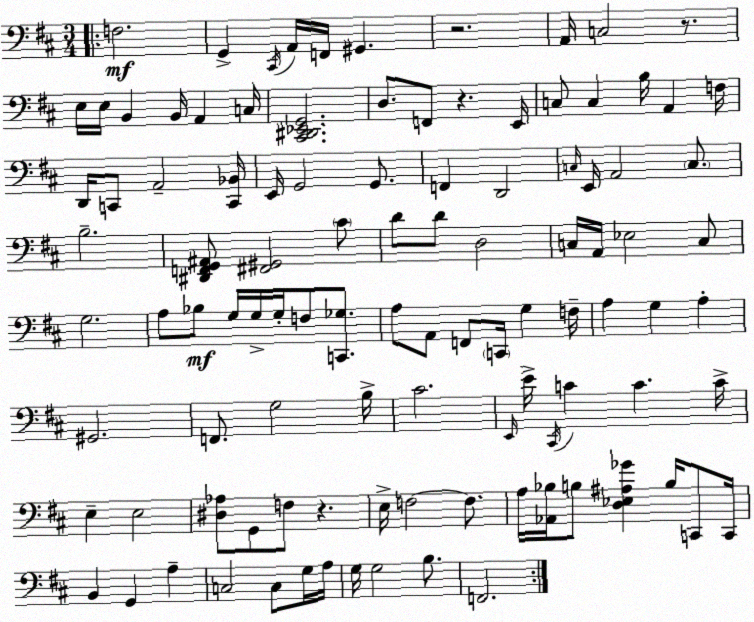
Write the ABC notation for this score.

X:1
T:
M:3/4
L:1/8
K:D clef=bass
|: !mf!=F,6 | !accent!G,,2 {/C,,/2} A,,/2 =F,,/2 ^G,,3 | z6 | A,,/2 =C,4 z3/2 |
E,/2 E,/2 B,,2 B,,/2 A,,2 =C,/2 | [C,,^D,,_E,,G,,]6 | D,3/2 =F,, z3 E,,/2 | =C, =C,2 B,/2 A,,2 =F,/2 |
D,,/2 =C,, !tenuto!A,,4 [=C,,_B,,]/2 | E,,/2 G,,4 G,,3/2 | =F,,2 D,,4 | {=C,/2} E,,/2 A,,4 =C,3/2 |
!tenuto!B,6 | [^D,,=F,,G,,^A,,] [^F,,^G,,]4 C | D D D,4 | =C,/2 A,,/2 _E,4 =C, |
G,6 | A, !mf!_B, G,/2 !accent!G,/2 .G,/2 =F, [=C,,_G,]3/2 | A, A,, =F,, =C,,/2 G,2 !tenuto!=F,/2 | A,2 G,2 .A,2 |
^G,,6 | =F,,3/2 G,4 !accent!B,/2 | C6 | {E,,/2} !accent!E/2 {/C,,/2} =C2 =C3 !accent!=C/2 |
!tenuto!E,2 E,4 | [^D,_A,] G,, =F, z3 | !accent!E,/2 =F,4- =F,3/2 | A,/2 [_A,,_B,]/2 =B, [D,_E,^A,_G]2 =B,/2 =C,, =C,,/2 |
B,,2 G,,2 !tenuto!A,2 | =C,4 =C, G,/2 A,/2 | G,/2 G,4 B,3/2 | =F,,6 :|